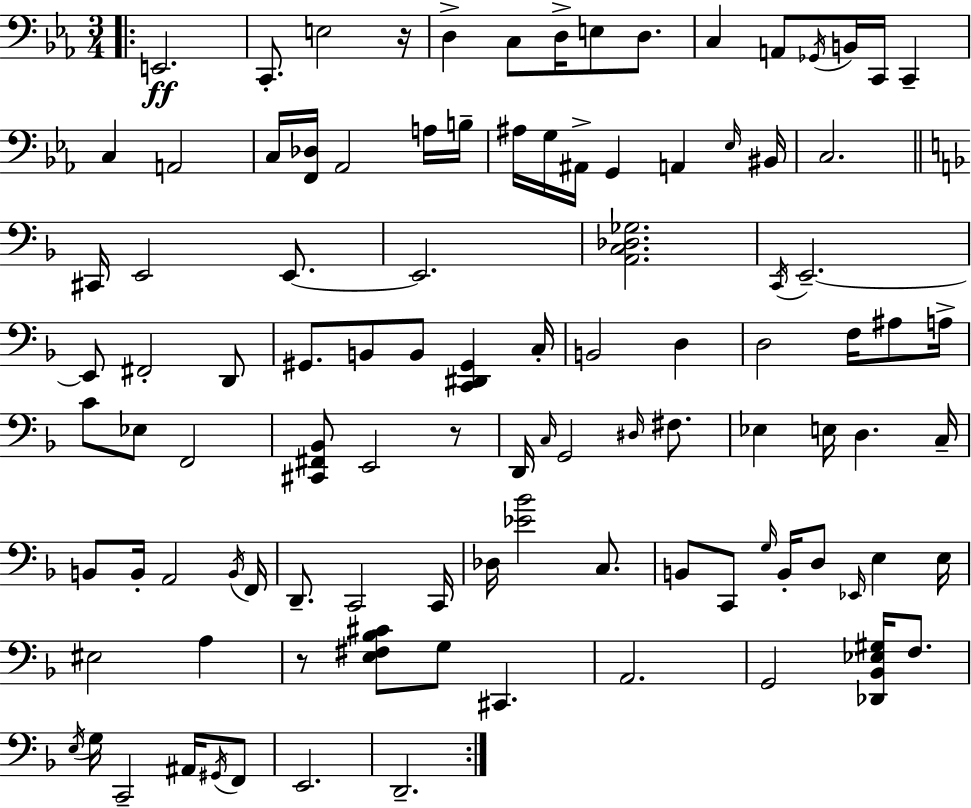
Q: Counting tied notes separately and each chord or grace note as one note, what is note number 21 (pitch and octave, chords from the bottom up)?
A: B3